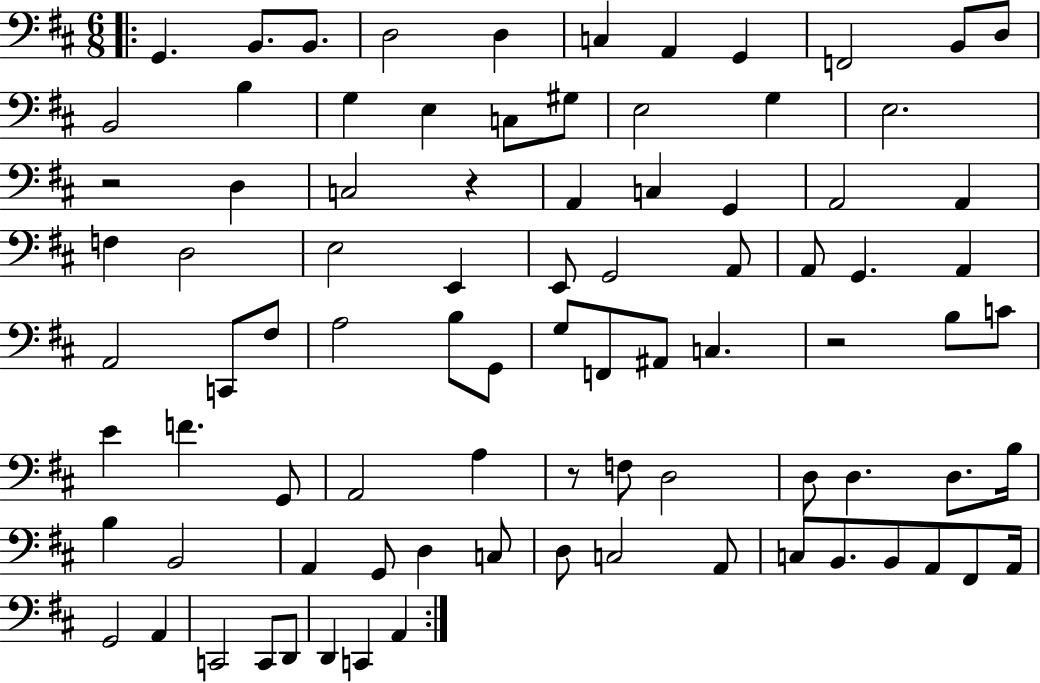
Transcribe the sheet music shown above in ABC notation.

X:1
T:
M:6/8
L:1/8
K:D clef=bass
|: G,,3 B,,3/2 B,,3/2 | D,4 D,2 | =C,2 A,,2 G,,2 | =F,,4 B,, D, |
B,,4 B,2 | G,2 E,2 =C, ^G, | E,4 G,2 | E,6 |
z4 D,2 | =C,4 z2 | A,,2 =C,2 G,,2 | A,,4 A,,2 |
=F,2 D,4 | E,4 E,,2 | E,, G,,4 A,, | A,, G,,3 A,,2 |
A,,4 =C,, F, | A,4 B, G,, | G, =F,, ^A,, =C,3 | z4 B, =C |
E2 =F3 G,, | A,,4 A,2 | z =F, D,4 | D, D,3 D,3/2 B,/2 |
B,2 B,,4 | A,,2 G,, D,2 =C, | D, =C,4 A,, | =C, B,,3/2 B,, A,, F,, A,,/2 |
G,,4 A,,2 | =C,,4 =C,, D,, | D,,2 =C,,2 A,,2 :|